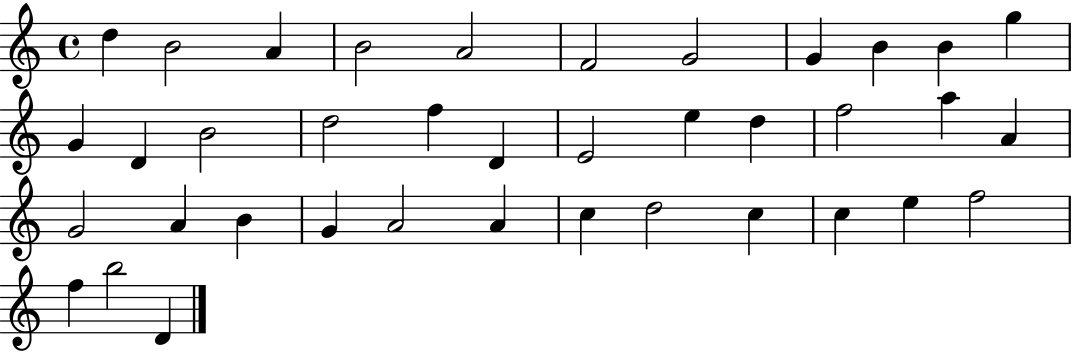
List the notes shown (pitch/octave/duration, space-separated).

D5/q B4/h A4/q B4/h A4/h F4/h G4/h G4/q B4/q B4/q G5/q G4/q D4/q B4/h D5/h F5/q D4/q E4/h E5/q D5/q F5/h A5/q A4/q G4/h A4/q B4/q G4/q A4/h A4/q C5/q D5/h C5/q C5/q E5/q F5/h F5/q B5/h D4/q